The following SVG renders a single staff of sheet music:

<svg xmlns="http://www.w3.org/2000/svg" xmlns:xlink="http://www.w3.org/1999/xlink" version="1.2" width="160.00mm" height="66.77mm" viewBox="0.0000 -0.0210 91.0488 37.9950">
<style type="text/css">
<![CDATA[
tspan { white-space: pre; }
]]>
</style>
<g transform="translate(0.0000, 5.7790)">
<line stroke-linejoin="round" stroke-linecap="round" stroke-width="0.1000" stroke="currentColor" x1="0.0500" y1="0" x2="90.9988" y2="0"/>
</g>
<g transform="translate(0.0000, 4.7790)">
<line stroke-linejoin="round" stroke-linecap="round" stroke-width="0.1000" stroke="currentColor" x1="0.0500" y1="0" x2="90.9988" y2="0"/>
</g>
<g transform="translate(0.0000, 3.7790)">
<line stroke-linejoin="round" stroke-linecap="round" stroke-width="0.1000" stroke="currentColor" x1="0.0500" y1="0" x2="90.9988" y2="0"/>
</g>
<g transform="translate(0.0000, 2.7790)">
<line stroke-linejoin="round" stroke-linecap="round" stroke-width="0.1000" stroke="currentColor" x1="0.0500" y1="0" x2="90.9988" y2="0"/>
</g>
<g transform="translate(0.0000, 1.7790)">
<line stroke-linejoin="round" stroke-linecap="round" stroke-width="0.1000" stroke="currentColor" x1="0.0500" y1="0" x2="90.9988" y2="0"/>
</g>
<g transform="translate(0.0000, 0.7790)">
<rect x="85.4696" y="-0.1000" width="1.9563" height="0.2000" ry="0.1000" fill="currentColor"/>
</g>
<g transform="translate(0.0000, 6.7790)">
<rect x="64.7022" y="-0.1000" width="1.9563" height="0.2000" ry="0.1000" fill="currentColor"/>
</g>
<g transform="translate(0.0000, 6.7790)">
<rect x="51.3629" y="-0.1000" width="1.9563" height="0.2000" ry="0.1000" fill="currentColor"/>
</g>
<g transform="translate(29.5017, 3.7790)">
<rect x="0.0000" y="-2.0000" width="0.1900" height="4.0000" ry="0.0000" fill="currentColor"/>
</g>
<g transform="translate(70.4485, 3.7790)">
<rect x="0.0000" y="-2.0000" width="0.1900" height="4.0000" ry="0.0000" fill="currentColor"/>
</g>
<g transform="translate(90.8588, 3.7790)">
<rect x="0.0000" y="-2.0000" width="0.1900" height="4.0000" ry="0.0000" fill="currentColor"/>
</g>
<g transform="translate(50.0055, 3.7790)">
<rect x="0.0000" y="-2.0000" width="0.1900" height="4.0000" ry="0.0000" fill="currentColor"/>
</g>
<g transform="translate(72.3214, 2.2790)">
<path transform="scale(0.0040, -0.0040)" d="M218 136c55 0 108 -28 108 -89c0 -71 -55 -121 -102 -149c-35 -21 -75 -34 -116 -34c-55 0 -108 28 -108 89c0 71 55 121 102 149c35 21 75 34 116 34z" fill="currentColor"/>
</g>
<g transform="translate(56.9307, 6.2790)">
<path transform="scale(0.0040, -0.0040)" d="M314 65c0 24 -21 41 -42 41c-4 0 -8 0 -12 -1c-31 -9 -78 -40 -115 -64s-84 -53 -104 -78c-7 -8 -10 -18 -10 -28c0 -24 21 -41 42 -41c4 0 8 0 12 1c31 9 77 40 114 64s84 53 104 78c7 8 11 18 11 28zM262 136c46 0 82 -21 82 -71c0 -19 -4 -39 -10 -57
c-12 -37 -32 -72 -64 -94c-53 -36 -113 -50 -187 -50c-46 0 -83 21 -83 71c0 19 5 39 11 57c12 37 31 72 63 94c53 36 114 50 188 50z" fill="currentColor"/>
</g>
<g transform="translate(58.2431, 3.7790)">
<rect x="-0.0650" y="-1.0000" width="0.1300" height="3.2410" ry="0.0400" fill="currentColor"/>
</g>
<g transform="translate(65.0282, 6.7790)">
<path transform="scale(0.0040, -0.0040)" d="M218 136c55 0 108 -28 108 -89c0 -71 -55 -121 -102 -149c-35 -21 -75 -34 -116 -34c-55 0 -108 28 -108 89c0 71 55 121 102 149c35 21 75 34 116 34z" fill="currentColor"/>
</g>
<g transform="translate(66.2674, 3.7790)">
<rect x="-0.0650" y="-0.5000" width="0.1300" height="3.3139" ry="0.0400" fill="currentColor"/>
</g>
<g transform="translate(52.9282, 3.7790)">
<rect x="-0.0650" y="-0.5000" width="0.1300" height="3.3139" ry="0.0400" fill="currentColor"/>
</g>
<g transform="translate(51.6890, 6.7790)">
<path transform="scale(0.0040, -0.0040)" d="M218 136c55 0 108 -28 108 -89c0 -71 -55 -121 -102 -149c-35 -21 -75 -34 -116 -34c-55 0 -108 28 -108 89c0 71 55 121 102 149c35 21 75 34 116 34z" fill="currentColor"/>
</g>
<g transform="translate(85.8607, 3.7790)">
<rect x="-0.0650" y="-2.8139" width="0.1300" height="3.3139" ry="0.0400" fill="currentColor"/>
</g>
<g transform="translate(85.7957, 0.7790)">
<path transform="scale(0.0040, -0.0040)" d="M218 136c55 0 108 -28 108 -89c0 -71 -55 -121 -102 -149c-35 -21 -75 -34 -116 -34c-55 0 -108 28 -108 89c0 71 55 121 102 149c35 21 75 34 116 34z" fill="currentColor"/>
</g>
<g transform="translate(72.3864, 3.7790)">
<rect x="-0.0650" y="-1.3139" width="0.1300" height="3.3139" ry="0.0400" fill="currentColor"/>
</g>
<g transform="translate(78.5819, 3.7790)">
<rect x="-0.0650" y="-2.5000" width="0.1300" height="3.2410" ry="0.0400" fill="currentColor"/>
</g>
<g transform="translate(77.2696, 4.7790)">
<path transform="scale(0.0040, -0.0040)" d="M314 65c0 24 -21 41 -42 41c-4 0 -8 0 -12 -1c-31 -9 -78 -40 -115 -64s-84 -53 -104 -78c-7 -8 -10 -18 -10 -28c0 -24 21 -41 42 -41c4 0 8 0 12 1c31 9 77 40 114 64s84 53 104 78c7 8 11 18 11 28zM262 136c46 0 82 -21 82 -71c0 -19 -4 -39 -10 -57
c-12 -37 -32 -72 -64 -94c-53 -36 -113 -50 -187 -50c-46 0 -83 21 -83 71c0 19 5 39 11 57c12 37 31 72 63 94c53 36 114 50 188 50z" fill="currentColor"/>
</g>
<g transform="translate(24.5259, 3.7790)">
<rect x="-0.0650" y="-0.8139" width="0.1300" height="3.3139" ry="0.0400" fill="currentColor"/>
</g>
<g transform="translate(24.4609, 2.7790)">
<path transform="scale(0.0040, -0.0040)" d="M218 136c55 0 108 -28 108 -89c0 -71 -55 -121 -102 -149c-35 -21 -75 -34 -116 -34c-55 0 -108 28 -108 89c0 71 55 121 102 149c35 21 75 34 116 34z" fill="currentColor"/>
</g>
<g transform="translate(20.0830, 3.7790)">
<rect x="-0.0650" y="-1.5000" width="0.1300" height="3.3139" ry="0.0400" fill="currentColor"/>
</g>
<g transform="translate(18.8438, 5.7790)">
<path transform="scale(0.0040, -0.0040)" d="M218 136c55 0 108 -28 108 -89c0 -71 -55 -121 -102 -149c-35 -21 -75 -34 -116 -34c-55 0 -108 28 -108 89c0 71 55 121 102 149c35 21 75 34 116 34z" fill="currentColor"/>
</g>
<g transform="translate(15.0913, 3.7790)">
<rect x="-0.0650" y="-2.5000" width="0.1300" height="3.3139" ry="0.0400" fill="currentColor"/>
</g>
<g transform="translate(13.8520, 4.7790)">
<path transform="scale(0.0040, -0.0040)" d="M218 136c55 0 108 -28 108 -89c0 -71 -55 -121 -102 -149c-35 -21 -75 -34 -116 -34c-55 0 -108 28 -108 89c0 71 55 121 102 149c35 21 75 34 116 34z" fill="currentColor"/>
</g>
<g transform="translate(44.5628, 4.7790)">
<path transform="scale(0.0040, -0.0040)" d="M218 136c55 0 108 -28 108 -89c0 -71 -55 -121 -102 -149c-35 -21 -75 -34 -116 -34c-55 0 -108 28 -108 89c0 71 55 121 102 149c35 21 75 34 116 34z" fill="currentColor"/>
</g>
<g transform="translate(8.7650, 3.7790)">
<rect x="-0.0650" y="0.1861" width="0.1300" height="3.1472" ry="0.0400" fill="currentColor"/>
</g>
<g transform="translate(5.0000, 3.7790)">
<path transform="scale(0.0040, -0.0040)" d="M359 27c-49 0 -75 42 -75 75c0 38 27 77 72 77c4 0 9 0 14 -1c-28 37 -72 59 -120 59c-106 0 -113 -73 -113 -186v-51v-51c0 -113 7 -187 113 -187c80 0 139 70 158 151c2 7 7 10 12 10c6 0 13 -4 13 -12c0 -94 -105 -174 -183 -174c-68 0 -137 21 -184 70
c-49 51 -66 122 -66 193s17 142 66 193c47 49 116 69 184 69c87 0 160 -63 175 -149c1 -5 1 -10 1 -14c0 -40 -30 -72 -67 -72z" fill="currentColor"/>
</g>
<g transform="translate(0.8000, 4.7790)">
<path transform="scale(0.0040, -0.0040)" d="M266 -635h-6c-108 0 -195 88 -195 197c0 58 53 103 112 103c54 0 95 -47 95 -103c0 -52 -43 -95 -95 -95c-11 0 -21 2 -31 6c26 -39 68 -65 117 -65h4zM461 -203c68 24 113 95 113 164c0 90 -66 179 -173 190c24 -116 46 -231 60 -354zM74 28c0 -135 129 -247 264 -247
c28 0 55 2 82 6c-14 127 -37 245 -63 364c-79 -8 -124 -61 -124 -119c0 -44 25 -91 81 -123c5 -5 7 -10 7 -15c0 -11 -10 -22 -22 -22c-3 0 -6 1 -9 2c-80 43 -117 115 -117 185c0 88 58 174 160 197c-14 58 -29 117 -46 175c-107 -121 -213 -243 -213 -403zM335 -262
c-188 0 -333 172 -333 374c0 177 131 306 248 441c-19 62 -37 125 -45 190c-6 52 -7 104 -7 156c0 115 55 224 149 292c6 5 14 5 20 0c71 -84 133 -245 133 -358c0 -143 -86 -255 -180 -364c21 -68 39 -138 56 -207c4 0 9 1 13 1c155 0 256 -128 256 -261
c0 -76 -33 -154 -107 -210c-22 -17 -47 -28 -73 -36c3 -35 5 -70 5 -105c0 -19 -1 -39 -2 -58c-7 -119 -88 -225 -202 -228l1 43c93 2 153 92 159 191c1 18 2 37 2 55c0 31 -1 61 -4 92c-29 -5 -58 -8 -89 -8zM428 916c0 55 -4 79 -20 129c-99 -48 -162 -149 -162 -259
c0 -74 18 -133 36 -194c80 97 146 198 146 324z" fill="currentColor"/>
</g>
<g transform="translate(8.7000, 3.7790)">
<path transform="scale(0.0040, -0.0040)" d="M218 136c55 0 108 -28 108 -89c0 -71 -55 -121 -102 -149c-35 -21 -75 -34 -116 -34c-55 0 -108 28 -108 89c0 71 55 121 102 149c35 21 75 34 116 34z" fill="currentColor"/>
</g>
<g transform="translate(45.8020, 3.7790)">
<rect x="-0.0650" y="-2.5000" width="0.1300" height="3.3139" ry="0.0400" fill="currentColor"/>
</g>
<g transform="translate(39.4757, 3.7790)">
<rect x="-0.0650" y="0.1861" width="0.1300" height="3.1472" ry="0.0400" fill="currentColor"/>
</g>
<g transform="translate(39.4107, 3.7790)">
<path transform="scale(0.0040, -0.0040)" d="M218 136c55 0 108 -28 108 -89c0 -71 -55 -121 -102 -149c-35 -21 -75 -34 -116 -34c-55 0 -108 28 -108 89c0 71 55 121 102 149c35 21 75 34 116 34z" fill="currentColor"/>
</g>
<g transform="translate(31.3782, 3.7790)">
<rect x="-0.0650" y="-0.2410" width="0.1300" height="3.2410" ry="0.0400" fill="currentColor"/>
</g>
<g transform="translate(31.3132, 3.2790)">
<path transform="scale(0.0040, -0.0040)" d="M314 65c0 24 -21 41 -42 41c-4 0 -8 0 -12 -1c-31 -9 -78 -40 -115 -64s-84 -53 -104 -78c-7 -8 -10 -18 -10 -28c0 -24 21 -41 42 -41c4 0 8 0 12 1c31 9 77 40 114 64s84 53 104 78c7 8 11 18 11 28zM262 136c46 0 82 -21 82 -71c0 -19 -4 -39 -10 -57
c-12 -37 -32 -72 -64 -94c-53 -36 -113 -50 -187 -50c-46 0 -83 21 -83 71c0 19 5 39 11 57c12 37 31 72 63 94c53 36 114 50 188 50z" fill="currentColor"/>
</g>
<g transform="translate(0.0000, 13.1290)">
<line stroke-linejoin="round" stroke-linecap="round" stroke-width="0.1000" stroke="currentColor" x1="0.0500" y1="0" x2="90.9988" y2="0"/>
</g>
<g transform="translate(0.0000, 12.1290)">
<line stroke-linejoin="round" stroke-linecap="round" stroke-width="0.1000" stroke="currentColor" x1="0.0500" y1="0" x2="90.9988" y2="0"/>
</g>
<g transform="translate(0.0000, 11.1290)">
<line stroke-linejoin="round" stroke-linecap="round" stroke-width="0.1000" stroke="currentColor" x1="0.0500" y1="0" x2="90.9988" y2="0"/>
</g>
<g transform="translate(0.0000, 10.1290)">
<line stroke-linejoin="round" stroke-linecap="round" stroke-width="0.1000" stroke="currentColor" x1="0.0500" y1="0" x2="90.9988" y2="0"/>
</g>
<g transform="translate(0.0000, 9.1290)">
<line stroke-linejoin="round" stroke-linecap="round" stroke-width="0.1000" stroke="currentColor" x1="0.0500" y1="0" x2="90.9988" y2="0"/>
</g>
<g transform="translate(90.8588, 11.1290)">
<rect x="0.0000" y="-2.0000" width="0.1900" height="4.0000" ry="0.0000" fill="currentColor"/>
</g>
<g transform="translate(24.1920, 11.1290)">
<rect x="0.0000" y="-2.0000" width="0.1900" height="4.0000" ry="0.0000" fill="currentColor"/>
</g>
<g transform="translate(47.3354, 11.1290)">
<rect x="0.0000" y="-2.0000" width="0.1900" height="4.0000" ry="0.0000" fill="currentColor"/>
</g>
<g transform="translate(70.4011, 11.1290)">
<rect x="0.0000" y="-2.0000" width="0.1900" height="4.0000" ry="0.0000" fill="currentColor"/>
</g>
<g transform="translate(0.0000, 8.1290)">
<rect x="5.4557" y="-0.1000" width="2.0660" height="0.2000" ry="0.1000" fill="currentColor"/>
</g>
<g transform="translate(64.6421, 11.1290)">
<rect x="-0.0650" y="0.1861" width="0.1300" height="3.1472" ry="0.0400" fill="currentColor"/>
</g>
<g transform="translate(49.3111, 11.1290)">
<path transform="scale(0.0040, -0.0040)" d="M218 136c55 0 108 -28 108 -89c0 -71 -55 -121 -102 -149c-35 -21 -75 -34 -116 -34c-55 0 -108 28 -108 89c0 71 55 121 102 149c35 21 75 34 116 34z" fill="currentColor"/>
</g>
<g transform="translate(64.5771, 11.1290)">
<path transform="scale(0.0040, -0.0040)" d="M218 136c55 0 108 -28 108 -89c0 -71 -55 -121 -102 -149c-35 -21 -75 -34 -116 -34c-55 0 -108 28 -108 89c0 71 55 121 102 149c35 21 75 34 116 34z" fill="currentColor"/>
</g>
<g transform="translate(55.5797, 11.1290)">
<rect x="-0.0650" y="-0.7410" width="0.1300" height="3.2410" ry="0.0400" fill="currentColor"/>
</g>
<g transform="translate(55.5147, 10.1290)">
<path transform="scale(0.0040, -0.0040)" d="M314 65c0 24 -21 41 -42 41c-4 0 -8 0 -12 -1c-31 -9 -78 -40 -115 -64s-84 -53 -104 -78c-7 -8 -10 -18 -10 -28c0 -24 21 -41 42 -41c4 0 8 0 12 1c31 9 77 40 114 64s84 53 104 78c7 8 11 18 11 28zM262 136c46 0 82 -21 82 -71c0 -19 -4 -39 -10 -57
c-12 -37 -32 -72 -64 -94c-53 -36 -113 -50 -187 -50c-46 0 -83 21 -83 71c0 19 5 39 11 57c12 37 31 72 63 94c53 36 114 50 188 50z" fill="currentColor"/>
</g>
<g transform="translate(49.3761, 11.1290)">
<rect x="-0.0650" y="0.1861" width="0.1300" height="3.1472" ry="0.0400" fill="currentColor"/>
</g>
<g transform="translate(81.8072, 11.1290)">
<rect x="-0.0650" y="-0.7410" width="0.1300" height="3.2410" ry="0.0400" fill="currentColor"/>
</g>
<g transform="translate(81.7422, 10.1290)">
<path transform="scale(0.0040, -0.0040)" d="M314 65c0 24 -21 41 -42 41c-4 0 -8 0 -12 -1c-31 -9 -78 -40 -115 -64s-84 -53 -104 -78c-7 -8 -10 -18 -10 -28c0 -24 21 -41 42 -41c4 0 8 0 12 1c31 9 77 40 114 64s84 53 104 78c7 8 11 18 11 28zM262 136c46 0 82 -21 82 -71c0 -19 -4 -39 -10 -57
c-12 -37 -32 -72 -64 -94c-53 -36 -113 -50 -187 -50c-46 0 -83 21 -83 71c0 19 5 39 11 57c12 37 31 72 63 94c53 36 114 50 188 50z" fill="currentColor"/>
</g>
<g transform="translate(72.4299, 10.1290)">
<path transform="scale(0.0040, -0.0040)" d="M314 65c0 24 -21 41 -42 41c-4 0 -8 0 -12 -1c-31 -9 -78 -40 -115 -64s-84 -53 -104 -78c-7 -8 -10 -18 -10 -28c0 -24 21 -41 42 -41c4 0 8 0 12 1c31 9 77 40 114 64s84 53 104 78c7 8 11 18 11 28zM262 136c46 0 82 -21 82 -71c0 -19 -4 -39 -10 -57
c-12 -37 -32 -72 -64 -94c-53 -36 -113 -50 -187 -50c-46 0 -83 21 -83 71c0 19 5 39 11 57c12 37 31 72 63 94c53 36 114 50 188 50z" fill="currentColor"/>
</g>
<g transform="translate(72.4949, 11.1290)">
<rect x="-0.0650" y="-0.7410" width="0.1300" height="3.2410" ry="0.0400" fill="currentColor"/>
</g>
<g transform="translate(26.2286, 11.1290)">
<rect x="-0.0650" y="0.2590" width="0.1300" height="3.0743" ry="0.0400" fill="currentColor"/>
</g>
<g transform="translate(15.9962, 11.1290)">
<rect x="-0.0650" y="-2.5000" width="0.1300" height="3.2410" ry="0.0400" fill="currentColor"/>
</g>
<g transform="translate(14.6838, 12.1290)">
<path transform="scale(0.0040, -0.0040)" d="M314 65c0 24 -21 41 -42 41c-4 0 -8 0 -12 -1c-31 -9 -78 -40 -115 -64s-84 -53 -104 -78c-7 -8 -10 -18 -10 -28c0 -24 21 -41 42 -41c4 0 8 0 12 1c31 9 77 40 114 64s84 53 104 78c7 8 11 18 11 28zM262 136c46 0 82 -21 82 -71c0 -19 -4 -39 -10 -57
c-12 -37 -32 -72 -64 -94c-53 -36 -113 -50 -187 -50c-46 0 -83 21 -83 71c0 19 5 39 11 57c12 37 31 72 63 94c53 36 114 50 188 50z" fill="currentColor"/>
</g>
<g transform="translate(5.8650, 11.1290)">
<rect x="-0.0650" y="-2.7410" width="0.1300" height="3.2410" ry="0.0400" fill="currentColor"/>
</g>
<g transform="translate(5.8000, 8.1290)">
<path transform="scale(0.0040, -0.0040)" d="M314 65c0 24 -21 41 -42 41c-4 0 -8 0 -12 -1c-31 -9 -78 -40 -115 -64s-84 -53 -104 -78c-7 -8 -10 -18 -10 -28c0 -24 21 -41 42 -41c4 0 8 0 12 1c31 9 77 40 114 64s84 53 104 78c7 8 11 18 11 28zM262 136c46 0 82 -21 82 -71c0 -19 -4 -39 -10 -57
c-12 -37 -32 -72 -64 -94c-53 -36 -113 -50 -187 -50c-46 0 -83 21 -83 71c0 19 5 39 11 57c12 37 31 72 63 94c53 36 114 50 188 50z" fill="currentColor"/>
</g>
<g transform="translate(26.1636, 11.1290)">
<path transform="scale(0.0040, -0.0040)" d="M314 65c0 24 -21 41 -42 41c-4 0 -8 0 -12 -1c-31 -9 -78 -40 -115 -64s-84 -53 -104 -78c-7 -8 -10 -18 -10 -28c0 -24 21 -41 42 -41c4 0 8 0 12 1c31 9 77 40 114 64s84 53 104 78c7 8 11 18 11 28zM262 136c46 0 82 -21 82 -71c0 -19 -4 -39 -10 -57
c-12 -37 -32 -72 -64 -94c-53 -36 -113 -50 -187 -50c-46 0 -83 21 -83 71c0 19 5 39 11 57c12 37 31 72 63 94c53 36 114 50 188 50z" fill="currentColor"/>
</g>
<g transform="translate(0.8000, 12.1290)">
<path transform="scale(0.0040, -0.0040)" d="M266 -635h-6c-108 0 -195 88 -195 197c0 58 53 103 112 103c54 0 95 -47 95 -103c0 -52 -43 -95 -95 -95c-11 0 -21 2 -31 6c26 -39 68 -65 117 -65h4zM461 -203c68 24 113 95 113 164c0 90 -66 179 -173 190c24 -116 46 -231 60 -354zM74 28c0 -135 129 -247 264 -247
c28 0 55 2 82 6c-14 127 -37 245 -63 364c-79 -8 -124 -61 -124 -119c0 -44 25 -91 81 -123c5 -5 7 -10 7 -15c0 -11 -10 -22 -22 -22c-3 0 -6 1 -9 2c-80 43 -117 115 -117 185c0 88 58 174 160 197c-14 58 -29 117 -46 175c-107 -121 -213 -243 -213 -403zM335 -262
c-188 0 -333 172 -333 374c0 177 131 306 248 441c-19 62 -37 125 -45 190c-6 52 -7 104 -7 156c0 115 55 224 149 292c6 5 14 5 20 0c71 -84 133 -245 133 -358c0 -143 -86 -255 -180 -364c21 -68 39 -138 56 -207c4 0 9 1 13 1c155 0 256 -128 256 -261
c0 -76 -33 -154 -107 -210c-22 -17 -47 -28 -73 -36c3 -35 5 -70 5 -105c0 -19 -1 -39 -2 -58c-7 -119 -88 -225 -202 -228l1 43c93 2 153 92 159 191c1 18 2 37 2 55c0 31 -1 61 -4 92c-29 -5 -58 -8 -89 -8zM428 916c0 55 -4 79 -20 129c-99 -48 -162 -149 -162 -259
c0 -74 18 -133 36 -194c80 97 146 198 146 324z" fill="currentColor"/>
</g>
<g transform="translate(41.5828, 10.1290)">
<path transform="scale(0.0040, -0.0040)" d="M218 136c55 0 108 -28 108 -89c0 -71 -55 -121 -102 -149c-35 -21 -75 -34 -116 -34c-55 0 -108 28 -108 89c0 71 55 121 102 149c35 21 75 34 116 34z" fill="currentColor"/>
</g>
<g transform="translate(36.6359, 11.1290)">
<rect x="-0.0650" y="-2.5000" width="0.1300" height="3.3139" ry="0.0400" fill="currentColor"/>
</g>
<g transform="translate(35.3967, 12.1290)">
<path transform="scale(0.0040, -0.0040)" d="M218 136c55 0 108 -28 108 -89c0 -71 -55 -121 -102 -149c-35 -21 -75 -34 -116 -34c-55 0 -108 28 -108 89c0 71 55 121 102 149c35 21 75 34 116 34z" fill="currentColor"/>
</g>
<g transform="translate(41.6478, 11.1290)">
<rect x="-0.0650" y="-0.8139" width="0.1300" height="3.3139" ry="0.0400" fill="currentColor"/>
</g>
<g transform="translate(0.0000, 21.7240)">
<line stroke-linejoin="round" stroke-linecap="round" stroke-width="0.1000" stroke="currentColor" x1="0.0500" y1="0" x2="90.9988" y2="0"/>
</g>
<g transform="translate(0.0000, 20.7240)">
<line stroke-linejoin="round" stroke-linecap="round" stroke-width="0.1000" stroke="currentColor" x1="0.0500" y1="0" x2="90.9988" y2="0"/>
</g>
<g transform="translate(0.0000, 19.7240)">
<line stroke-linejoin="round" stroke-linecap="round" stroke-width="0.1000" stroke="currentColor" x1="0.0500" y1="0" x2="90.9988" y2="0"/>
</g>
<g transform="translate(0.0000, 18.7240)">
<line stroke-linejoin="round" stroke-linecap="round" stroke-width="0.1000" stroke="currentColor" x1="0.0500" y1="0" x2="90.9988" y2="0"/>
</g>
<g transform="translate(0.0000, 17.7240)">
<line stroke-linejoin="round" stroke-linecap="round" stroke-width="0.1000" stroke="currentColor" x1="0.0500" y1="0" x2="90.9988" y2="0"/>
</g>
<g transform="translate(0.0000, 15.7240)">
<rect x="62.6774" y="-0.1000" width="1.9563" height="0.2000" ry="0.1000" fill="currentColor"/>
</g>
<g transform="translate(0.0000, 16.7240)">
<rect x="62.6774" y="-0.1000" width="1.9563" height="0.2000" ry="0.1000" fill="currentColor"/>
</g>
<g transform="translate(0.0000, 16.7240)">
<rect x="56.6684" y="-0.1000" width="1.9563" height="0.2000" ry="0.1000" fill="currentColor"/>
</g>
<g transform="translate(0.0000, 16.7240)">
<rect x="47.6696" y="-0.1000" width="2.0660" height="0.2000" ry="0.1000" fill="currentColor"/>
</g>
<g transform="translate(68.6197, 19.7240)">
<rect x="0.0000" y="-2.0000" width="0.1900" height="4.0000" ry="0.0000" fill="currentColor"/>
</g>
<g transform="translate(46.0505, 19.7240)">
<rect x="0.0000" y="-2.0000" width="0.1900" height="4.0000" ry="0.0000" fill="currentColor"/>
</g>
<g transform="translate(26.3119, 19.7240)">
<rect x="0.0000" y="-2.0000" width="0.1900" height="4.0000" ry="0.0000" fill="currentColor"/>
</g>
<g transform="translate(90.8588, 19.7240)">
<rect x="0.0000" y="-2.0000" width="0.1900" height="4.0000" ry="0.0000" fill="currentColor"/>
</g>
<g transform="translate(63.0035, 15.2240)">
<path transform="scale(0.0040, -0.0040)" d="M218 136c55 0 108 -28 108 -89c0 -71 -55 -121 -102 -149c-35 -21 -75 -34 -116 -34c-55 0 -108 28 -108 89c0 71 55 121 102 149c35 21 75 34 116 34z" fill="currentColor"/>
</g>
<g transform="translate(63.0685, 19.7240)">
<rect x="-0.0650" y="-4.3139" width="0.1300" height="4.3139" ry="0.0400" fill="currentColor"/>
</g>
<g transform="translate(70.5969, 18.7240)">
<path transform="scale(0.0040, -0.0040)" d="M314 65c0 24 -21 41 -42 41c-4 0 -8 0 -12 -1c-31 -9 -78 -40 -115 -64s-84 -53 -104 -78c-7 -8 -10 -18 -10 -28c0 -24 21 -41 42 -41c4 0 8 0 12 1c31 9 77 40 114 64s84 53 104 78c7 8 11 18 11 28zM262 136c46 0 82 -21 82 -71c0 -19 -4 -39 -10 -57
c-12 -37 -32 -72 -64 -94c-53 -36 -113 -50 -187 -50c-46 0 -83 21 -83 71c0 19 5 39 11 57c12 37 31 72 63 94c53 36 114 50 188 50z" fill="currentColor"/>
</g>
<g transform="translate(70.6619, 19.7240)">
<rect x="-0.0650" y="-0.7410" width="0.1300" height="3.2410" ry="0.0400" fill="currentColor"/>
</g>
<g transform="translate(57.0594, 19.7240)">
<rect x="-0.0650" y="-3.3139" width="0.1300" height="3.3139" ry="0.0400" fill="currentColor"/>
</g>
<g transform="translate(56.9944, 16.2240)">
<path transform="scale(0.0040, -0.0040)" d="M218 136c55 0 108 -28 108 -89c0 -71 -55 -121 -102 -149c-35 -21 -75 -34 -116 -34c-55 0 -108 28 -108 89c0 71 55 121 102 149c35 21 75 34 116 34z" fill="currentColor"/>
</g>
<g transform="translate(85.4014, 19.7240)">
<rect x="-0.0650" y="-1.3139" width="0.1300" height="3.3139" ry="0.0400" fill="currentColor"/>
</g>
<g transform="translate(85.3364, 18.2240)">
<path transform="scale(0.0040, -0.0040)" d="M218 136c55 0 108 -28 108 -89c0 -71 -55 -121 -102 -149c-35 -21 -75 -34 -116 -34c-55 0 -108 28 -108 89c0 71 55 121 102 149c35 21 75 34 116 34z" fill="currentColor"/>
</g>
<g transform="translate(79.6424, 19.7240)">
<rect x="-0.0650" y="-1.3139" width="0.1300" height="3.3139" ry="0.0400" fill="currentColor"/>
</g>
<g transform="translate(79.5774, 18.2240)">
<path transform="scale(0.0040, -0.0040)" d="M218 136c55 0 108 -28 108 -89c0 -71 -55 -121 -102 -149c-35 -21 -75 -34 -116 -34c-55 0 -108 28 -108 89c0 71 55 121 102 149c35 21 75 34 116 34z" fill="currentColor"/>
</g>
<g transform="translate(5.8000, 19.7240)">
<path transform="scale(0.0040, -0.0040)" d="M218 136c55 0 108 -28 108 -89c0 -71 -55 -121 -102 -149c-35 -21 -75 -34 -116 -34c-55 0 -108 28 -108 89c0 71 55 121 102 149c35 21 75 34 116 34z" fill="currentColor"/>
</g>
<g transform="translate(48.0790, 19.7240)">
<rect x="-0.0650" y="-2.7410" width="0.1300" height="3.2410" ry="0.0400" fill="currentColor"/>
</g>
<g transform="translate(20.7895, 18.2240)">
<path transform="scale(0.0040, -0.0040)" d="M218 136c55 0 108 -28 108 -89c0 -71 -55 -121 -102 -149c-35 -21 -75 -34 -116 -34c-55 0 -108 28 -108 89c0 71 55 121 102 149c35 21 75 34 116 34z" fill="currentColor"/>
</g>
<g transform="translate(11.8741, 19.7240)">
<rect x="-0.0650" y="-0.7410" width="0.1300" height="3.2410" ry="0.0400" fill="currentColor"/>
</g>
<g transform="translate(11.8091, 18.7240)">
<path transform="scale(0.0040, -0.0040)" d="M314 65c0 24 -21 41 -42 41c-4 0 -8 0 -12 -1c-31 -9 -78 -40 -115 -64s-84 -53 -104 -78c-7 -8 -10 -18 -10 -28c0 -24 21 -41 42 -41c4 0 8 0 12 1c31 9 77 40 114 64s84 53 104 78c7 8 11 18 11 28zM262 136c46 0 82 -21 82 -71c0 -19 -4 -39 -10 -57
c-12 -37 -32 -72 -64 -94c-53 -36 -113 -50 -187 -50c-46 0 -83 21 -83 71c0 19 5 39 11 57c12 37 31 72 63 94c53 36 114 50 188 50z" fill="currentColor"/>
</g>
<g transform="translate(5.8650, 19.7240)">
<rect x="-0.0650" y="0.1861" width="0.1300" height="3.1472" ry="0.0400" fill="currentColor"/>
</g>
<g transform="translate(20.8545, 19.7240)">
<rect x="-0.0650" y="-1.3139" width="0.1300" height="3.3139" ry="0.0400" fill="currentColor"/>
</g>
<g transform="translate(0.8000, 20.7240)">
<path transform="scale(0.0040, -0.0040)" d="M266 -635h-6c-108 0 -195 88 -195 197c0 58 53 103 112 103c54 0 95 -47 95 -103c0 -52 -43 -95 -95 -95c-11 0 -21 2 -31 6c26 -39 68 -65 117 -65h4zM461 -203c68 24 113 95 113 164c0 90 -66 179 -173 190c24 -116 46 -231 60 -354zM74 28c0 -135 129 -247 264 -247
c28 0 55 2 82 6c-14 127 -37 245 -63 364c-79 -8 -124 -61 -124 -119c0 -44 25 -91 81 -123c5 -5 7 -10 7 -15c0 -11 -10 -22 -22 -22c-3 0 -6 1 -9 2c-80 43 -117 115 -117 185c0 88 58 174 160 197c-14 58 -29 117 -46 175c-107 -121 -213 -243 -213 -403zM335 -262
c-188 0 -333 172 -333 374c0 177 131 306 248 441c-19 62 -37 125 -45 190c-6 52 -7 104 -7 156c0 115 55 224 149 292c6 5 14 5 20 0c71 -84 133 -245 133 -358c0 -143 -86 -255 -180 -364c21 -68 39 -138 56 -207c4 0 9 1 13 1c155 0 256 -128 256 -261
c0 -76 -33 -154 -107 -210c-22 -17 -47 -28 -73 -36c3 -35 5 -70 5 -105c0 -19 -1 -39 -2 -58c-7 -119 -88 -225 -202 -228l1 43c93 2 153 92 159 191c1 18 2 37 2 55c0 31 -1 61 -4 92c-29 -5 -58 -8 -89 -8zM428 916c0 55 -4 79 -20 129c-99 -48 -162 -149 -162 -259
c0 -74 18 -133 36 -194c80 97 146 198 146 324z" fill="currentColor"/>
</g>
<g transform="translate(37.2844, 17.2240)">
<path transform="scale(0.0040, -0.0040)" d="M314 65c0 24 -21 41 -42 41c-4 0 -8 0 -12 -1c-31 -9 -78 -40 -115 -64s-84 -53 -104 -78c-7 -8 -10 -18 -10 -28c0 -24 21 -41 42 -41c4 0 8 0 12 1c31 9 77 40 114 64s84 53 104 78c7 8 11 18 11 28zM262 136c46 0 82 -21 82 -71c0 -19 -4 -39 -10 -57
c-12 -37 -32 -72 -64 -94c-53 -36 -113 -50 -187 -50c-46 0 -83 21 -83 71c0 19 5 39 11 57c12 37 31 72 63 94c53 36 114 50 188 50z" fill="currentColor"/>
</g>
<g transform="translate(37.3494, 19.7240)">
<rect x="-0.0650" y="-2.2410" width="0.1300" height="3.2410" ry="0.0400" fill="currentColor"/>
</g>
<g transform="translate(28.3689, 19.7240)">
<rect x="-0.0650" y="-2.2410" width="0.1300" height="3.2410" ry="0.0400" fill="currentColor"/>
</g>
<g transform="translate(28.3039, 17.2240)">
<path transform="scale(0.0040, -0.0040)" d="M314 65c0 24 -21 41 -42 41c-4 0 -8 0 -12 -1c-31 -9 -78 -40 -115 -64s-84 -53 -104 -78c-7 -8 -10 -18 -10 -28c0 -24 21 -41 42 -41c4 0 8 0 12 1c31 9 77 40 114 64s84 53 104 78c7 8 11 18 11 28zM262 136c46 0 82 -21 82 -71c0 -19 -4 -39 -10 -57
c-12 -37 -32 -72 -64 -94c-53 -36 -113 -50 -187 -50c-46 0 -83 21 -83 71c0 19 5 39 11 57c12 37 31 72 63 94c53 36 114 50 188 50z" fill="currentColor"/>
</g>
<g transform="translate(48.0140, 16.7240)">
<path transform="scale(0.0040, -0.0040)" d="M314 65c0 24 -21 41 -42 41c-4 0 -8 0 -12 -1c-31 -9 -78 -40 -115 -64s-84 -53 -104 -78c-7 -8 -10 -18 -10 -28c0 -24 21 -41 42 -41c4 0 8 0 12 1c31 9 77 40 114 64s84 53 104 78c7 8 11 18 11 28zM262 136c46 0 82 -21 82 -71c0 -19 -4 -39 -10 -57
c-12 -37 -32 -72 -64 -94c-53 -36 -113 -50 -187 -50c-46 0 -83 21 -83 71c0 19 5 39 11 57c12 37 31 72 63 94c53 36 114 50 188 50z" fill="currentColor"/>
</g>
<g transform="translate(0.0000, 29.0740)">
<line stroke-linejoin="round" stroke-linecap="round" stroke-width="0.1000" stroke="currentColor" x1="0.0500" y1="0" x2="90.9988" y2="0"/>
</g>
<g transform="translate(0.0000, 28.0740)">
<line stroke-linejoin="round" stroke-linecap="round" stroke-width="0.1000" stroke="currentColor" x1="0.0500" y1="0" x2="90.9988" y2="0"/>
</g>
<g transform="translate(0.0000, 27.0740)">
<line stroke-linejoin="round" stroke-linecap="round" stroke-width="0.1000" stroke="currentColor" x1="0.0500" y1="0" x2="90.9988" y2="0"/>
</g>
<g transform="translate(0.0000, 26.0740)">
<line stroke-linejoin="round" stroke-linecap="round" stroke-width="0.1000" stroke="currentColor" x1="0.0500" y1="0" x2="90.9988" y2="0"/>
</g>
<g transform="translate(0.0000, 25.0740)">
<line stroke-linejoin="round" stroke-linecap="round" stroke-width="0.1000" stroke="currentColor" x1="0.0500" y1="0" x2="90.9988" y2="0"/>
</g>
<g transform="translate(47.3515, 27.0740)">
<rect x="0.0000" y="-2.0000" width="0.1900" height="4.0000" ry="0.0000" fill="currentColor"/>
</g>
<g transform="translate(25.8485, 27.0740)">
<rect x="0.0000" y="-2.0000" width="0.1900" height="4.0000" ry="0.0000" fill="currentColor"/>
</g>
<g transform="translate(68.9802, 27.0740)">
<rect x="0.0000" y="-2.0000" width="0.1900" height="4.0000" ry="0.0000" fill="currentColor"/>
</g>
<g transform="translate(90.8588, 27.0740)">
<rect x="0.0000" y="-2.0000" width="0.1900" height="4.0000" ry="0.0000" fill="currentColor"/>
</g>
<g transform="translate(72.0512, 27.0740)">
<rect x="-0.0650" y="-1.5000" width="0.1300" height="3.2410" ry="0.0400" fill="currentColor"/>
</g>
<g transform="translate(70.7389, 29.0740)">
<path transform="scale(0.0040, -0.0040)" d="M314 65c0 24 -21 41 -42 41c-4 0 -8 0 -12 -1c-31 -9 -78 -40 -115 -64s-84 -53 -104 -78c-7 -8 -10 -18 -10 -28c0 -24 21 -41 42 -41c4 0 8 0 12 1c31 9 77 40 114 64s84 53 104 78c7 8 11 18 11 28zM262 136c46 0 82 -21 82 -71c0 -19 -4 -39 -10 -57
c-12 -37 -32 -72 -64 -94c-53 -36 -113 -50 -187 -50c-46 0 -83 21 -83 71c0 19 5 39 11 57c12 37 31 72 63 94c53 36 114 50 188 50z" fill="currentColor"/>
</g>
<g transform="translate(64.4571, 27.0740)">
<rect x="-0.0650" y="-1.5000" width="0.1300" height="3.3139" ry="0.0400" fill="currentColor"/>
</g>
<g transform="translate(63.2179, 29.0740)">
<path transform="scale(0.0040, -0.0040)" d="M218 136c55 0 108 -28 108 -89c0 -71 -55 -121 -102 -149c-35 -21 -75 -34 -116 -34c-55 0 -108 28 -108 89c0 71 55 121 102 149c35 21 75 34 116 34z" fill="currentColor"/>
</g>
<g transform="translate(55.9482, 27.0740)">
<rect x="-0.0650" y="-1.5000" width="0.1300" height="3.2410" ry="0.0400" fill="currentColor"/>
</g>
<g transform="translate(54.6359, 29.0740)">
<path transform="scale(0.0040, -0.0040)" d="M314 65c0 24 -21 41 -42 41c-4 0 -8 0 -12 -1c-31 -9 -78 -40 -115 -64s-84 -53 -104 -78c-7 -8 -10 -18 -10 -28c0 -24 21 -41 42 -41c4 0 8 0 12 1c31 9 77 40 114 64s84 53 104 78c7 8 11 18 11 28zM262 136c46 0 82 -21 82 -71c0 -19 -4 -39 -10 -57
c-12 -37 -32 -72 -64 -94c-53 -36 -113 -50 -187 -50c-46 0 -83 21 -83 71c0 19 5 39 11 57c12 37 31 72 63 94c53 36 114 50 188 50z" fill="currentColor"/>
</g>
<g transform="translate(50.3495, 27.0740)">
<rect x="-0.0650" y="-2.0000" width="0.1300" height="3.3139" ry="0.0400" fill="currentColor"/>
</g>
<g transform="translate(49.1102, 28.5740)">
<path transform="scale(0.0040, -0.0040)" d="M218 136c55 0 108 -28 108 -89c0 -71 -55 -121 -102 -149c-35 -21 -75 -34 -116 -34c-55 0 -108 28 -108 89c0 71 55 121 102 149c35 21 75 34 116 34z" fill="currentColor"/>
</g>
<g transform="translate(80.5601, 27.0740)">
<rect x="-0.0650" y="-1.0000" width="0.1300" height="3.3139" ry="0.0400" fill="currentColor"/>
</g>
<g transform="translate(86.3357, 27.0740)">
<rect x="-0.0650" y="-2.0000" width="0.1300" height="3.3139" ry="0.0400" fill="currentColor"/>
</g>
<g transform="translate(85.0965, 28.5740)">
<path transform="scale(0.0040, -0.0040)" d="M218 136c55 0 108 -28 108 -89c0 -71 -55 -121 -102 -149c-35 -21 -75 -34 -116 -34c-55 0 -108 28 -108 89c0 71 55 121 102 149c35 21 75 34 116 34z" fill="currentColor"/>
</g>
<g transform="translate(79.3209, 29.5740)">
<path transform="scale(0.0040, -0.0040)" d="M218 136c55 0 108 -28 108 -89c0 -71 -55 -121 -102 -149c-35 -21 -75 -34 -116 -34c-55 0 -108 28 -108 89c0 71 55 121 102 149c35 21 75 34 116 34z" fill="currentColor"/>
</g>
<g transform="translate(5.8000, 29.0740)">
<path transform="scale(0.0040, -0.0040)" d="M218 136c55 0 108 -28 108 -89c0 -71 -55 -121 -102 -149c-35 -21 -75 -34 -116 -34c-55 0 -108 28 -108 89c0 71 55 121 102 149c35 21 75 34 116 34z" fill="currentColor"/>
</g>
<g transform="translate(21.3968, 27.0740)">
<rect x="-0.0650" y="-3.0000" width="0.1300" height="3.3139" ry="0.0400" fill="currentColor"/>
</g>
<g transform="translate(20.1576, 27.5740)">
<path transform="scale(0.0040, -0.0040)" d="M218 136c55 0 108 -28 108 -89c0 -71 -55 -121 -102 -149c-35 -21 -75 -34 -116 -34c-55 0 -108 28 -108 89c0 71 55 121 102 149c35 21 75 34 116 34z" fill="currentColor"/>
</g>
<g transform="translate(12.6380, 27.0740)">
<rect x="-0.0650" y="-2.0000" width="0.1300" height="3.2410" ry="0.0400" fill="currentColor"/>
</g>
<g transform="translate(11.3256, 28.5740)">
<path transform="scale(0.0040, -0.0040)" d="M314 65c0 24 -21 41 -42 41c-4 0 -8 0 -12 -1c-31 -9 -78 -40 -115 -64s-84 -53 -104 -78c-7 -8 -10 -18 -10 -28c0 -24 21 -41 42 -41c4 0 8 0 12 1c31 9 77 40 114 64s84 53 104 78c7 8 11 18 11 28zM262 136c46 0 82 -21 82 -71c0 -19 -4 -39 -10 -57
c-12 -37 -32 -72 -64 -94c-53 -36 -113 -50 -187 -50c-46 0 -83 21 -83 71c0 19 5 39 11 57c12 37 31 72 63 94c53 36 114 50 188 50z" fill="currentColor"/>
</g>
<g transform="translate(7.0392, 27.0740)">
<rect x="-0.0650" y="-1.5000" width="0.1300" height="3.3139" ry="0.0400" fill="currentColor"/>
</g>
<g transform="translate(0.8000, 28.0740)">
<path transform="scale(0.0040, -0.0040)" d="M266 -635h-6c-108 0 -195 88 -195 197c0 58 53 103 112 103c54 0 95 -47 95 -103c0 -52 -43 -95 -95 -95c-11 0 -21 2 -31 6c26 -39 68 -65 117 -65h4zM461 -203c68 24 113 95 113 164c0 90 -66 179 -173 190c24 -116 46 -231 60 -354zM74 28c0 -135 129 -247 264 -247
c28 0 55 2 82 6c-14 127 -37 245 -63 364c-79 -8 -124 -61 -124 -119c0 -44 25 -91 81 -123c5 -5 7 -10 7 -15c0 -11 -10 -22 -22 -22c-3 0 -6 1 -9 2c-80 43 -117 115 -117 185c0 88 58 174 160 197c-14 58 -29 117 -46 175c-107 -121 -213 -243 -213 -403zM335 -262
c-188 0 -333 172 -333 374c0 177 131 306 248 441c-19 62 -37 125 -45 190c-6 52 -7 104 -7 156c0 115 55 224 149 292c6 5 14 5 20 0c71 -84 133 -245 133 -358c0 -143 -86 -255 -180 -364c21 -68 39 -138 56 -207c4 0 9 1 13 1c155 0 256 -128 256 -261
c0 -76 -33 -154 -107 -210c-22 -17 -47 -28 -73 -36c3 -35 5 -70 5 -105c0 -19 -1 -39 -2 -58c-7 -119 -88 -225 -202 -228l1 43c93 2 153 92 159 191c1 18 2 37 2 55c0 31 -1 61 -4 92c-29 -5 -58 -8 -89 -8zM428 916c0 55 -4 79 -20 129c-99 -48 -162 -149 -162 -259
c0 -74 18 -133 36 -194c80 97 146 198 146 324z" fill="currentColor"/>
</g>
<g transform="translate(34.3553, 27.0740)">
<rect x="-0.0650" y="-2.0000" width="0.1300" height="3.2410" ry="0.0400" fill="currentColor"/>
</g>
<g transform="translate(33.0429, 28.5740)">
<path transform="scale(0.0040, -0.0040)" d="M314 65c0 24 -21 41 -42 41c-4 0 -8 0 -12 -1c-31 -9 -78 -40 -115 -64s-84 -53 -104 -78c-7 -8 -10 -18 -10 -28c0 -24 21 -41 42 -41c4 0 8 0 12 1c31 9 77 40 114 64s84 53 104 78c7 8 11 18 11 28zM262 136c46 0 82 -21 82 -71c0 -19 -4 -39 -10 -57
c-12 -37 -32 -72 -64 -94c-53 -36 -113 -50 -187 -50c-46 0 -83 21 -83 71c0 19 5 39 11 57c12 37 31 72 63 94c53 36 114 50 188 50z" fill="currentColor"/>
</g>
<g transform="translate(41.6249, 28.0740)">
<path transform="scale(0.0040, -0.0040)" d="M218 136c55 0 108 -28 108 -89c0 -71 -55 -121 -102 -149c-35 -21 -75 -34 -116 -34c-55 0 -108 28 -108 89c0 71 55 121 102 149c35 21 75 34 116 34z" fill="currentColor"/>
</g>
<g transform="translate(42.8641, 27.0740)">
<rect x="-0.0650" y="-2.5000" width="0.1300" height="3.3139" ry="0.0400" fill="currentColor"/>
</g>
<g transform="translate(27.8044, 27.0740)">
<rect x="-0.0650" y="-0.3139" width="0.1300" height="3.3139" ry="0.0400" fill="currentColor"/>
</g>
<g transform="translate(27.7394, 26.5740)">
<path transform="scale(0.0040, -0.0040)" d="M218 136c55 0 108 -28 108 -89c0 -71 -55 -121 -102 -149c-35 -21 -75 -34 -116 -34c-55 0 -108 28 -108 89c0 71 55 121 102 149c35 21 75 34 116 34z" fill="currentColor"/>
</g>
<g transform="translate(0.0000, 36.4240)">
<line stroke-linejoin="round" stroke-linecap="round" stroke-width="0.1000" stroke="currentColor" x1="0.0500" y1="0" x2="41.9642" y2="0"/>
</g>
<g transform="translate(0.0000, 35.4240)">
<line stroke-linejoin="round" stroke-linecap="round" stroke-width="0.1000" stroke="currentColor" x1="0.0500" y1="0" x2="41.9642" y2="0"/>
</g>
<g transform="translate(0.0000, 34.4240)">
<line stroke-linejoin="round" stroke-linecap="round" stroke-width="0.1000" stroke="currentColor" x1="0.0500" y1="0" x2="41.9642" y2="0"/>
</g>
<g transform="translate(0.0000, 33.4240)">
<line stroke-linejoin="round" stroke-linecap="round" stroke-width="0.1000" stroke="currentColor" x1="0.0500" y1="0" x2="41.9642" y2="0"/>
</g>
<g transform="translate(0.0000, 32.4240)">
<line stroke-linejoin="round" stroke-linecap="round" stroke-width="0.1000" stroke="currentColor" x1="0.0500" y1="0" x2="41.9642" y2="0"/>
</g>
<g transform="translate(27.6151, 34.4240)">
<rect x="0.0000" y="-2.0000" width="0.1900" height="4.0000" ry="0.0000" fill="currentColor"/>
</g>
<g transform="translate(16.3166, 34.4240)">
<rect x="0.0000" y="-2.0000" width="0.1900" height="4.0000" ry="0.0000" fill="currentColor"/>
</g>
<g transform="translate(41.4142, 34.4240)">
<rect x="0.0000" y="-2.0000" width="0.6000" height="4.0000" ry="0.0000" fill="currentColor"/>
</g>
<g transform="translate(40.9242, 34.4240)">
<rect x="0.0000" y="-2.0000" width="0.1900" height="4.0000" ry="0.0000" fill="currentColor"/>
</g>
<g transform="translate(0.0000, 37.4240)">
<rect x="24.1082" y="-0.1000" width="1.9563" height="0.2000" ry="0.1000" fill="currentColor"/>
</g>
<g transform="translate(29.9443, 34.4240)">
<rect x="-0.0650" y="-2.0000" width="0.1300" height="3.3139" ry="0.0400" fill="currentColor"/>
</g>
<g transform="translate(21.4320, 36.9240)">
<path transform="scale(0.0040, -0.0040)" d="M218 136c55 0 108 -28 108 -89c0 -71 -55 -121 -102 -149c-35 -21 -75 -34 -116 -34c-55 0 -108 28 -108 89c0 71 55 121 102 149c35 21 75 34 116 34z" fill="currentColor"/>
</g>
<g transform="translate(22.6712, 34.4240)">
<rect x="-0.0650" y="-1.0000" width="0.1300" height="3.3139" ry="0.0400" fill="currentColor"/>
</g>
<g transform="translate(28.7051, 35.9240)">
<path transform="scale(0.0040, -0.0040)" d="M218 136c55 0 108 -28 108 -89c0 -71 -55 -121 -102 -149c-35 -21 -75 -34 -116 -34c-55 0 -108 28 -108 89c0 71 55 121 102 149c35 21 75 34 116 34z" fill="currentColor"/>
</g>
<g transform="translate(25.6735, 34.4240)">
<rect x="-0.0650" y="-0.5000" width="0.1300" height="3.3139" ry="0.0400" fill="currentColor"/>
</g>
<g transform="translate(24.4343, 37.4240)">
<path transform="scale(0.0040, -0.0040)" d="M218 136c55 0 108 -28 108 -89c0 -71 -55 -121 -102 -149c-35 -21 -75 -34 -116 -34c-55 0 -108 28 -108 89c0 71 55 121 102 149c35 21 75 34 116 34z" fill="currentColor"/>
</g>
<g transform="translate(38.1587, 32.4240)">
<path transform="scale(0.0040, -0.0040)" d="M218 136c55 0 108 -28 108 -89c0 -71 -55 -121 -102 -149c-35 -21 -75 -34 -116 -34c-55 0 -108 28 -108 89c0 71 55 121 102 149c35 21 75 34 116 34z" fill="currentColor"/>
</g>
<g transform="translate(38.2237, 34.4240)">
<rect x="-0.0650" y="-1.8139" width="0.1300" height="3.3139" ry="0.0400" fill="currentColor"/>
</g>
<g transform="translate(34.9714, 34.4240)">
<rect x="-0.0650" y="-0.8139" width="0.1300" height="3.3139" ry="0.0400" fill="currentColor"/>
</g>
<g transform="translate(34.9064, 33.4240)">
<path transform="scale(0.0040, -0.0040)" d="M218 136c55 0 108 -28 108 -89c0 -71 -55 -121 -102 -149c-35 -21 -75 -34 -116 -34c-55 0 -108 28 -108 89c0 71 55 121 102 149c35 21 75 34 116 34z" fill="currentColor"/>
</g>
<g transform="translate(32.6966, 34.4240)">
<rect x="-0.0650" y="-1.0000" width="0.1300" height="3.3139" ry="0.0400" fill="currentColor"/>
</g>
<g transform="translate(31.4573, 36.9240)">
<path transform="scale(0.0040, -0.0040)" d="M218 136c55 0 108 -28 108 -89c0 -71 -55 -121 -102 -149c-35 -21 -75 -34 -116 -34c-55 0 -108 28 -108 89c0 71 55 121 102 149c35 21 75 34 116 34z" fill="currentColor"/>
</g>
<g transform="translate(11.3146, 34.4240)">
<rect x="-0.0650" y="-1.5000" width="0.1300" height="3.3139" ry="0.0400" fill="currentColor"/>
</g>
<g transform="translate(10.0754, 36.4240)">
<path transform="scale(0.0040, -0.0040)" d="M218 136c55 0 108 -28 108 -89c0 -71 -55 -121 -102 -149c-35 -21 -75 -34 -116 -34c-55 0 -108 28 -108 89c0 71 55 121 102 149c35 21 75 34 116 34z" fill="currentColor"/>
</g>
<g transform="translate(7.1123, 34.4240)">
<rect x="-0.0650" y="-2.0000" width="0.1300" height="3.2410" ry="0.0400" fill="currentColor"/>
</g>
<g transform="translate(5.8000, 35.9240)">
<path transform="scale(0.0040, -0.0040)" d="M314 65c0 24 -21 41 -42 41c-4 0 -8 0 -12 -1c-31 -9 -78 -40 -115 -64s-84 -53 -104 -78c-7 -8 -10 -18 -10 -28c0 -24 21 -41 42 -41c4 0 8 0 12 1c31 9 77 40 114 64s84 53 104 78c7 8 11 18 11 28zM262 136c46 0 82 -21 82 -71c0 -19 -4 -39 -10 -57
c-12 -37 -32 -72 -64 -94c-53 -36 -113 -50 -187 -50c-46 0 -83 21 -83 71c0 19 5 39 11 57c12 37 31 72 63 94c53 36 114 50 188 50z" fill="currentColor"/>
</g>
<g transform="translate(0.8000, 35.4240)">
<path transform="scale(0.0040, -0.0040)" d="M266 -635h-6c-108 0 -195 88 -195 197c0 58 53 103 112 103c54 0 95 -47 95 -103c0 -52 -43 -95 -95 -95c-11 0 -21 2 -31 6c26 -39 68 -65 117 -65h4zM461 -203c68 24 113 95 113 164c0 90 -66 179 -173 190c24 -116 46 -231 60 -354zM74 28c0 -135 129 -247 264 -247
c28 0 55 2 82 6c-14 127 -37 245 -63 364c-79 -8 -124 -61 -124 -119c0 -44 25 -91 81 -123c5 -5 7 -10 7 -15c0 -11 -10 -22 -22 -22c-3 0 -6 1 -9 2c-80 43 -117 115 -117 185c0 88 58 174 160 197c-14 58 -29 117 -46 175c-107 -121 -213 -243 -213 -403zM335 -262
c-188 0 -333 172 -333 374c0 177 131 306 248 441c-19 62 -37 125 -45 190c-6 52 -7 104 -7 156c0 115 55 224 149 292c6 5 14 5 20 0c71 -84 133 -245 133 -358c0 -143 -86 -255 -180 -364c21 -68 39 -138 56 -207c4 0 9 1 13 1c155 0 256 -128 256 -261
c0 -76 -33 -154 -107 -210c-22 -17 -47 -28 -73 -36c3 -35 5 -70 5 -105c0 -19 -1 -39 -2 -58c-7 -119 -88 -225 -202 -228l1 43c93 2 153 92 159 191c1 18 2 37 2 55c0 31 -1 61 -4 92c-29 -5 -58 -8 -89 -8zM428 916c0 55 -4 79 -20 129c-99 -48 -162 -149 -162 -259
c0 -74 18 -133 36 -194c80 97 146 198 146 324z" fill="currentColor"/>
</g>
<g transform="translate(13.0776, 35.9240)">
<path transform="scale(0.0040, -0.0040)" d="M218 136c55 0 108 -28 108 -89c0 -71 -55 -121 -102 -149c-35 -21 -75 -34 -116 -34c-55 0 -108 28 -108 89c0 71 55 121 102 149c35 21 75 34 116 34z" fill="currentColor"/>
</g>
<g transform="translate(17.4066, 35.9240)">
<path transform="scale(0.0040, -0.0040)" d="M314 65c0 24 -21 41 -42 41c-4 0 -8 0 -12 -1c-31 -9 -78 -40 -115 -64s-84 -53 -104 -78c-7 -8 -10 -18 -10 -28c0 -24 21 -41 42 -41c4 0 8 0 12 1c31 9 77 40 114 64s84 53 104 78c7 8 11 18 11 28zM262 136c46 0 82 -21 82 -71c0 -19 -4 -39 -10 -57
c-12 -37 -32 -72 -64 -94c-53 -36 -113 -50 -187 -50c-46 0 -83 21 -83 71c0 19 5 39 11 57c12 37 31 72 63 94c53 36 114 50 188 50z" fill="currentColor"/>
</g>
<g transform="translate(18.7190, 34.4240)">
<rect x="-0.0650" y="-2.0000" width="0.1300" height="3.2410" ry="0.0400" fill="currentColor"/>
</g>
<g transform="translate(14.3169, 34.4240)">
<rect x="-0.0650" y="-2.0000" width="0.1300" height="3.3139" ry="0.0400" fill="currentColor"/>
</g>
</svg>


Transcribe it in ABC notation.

X:1
T:
M:C
L:1/8
K:C
B2 G2 E2 d2 | c4 B2 G2 | C2 D4 C2 | e2 G4 a2 |
a4 G4 | B4 G2 d2 | B2 d4 B2 | d4 d4 |
B2 d4 e2 | g4 g4 | a4 b2 d'2 | d4 e2 e2 |
E2 F4 A2 | c2 F4 G2 | F2 E4 E2 | E4 D2 F2 |
F4 E2 F2 | F4 D2 C2 | F2 D2 d2 f2 |]